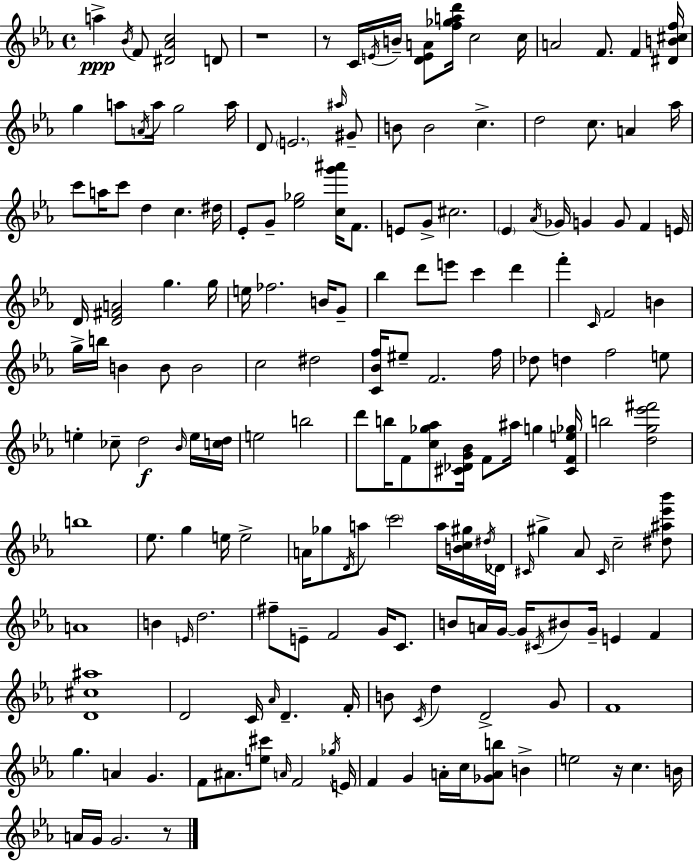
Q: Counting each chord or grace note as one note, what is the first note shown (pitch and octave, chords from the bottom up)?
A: A5